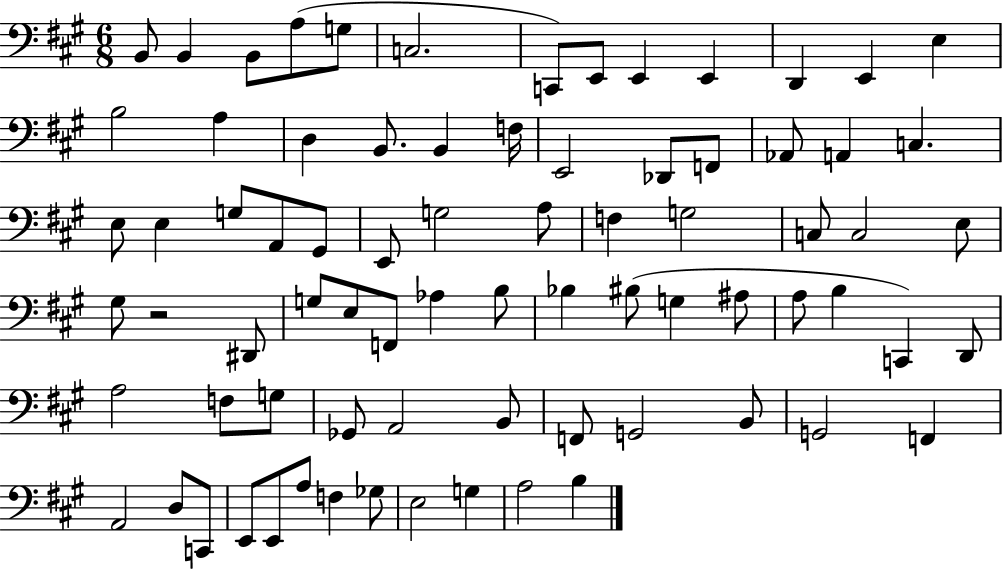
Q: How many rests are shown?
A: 1